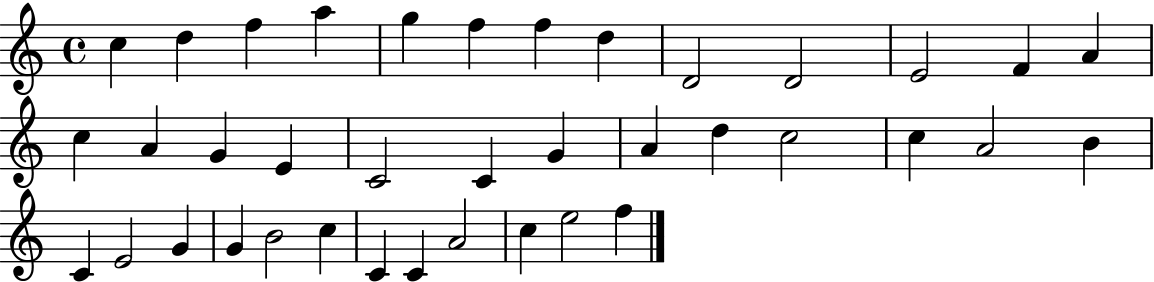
X:1
T:
M:C
L:1/8
K:C
c2 d2 f2 a2 | g2 f2 f2 d2 | D4 D4 | E4 F2 A2 |
c2 A2 G2 E2 | C4 C2 G2 | A2 d2 c4 | c2 A4 B2 |
C2 E4 G2 | G2 B4 c2 | C2 C2 A4 | c2 e4 f2 |]